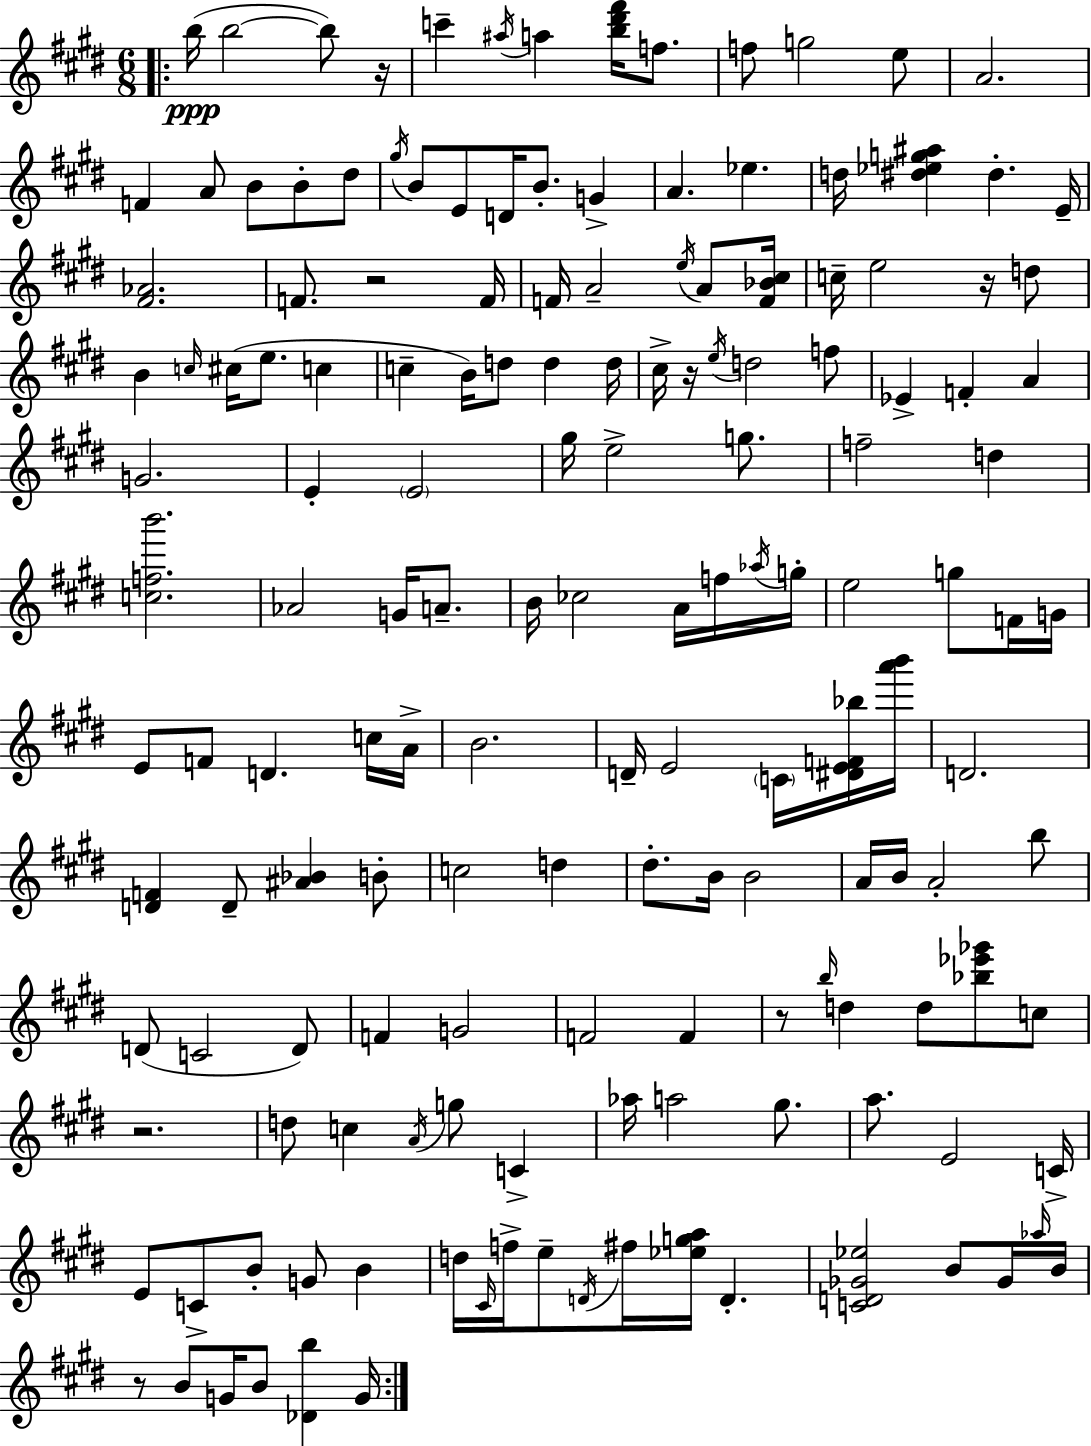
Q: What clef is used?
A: treble